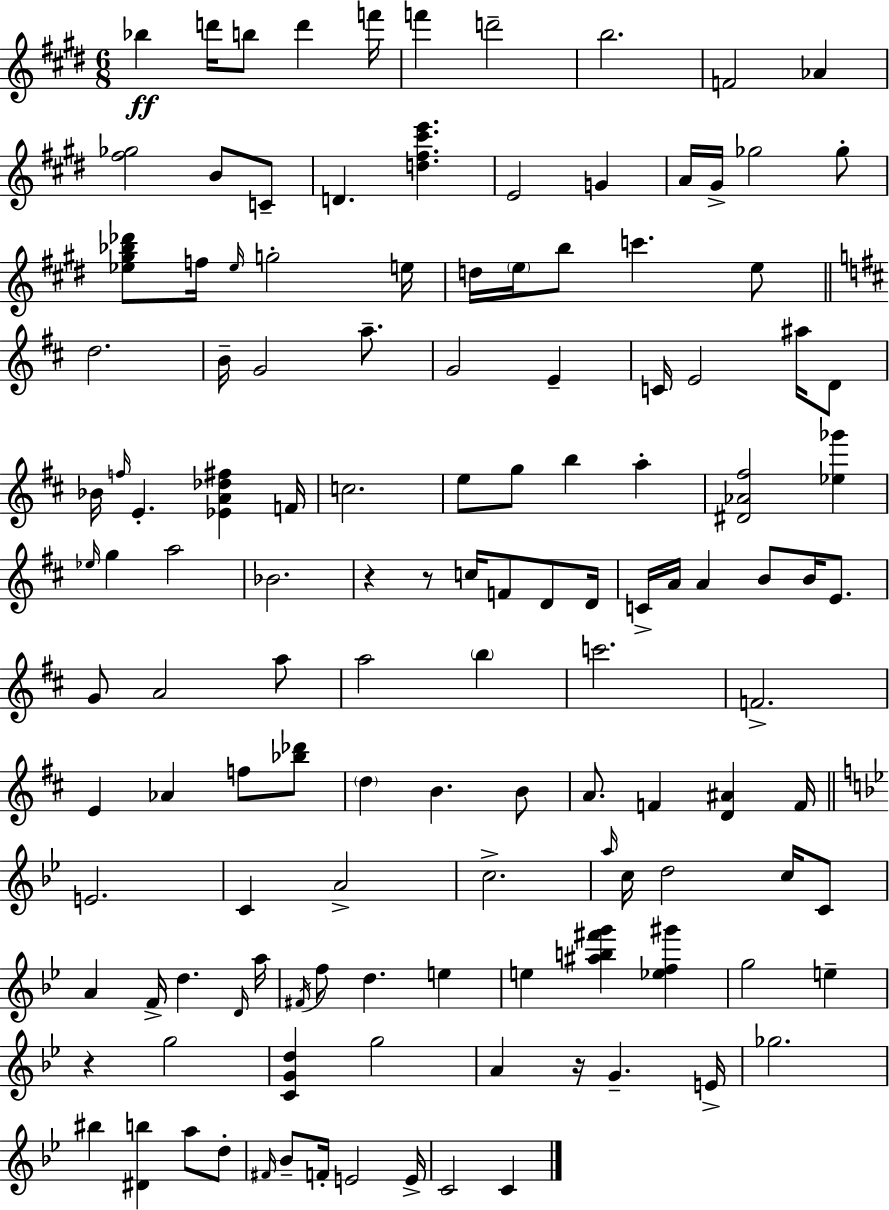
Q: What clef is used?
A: treble